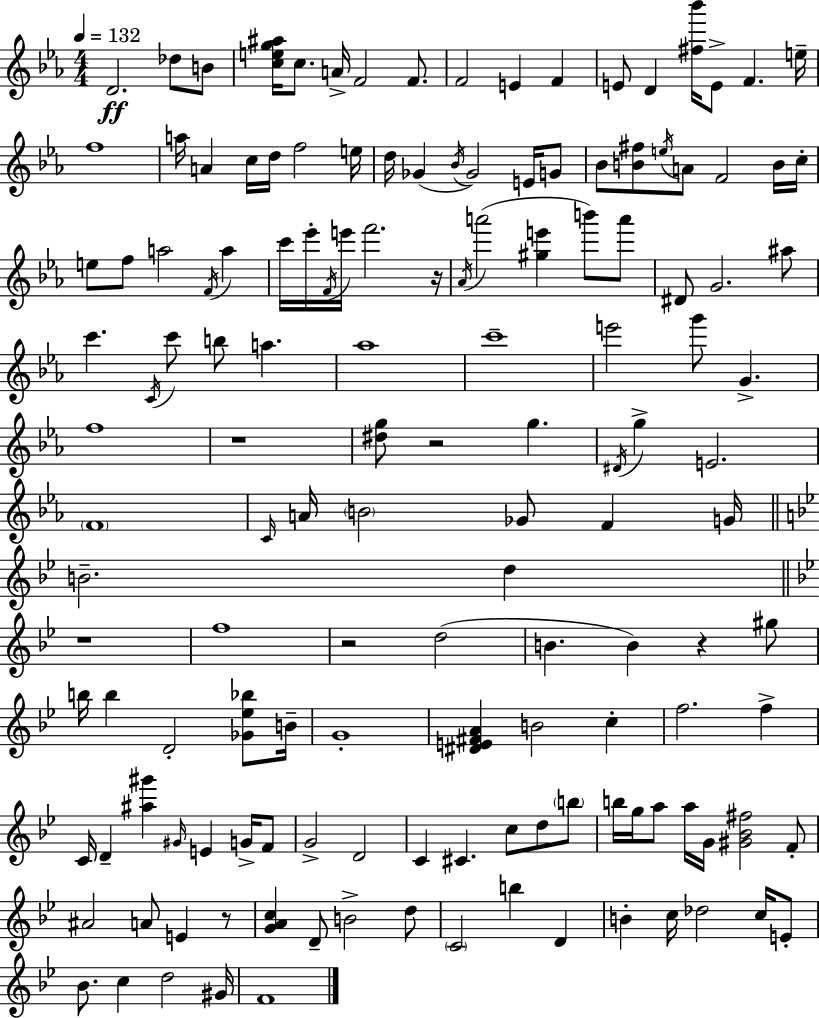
D4/h. Db5/e B4/e [C5,E5,G5,A#5]/s C5/e. A4/s F4/h F4/e. F4/h E4/q F4/q E4/e D4/q [F#5,Bb6]/s E4/e F4/q. E5/s F5/w A5/s A4/q C5/s D5/s F5/h E5/s D5/s Gb4/q {Bb4/s} Gb4/h E4/s G4/e Bb4/e [B4,F#5]/e {E5/s} A4/e F4/h B4/s C5/s E5/e F5/e A5/h {F4/s} A5/q C6/s Eb6/s {F4/s} E6/s F6/h. R/s {Ab4/s} A6/h [G#5,E6]/q B6/e A6/e D#4/e G4/h. A#5/e C6/q. {C4/s} C6/e B5/e A5/q. Ab5/w C6/w E6/h G6/e G4/q. F5/w R/w [D#5,G5]/e R/h G5/q. {D#4/s} G5/q E4/h. F4/w {C4/s} A4/s B4/h Gb4/e F4/q G4/s B4/h. D5/q R/w F5/w R/h D5/h B4/q. B4/q R/q G#5/e B5/s B5/q D4/h [Gb4,Eb5,Bb5]/e B4/s G4/w [D#4,E4,F#4,A4]/q B4/h C5/q F5/h. F5/q C4/s D4/q [A#5,G#6]/q {G#4/s} E4/q G4/s F4/e G4/h D4/h C4/q C#4/q. C5/e D5/e B5/e B5/s G5/s A5/e A5/s G4/s [G#4,Bb4,F#5]/h F4/e A#4/h A4/e E4/q R/e [G4,A4,C5]/q D4/e B4/h D5/e C4/h B5/q D4/q B4/q C5/s Db5/h C5/s E4/e Bb4/e. C5/q D5/h G#4/s F4/w